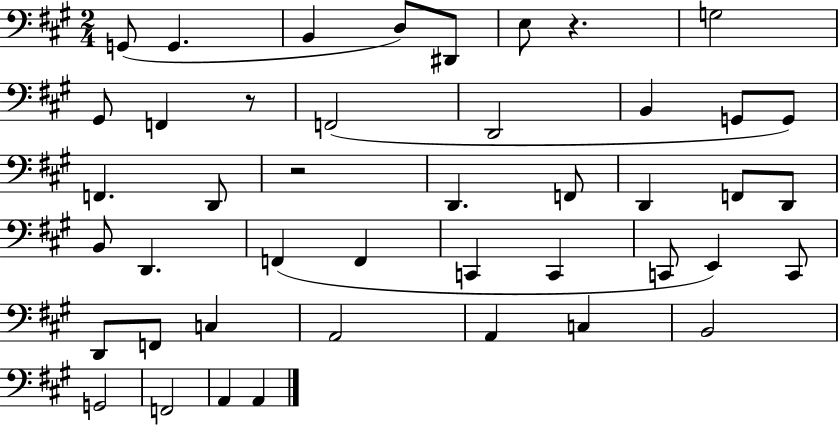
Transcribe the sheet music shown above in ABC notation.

X:1
T:
M:2/4
L:1/8
K:A clef=bass
(=G,, =G,,3 | B,,2 D,) ^D,, | E, z3 | =G,4 |
G,, =F,,2 z | (=F,,4 | D,,4 | B,,2 =G,, =G,,) |
=F,,3 D,, | z4 | D,,3 =F,, | D,,2 =F,, D,, |
B,, D,,3 | (=F,,2 =F,,2 | =C,,2 =C,,2 | =C,, E,,2) =C,, |
D,, =F,, =C,2 | A,,4 | A,,2 =C,2 | B,,4 |
=G,,4 | =F,,4 | A,,2 A,,2 |]